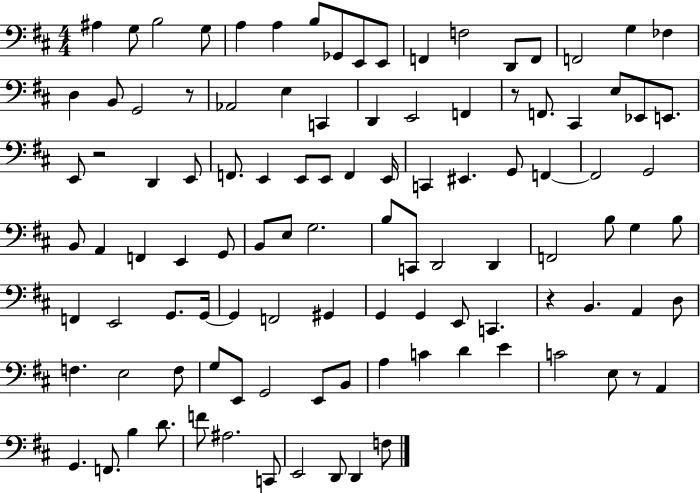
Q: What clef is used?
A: bass